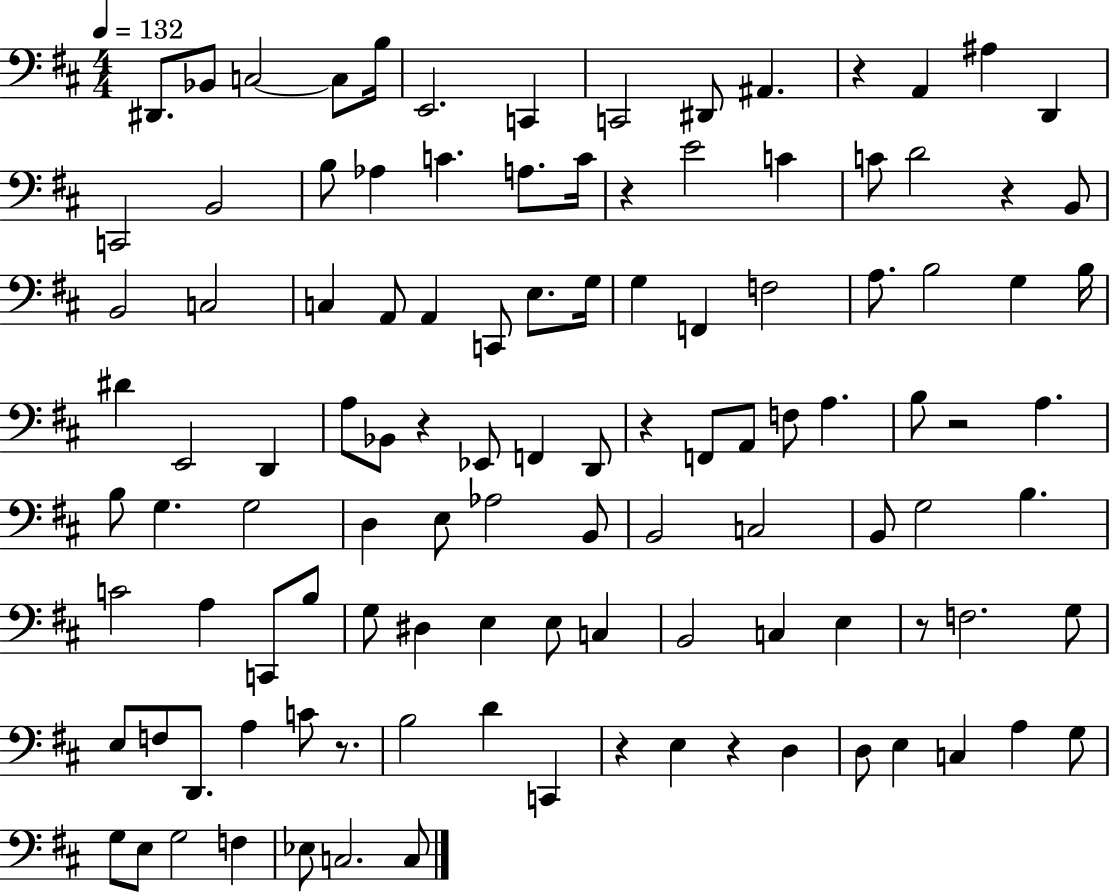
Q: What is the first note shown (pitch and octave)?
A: D#2